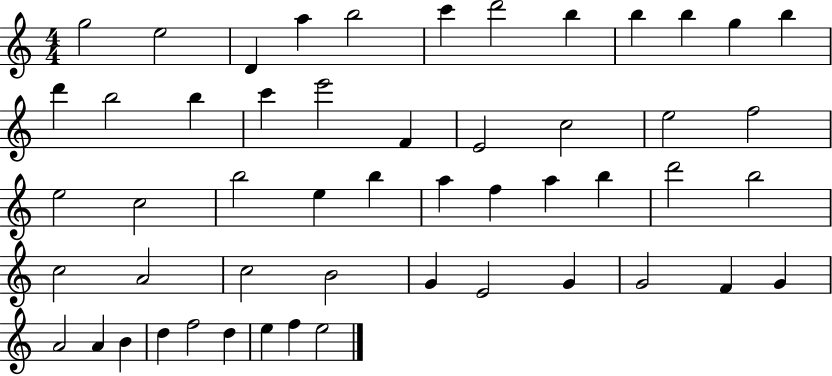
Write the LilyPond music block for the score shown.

{
  \clef treble
  \numericTimeSignature
  \time 4/4
  \key c \major
  g''2 e''2 | d'4 a''4 b''2 | c'''4 d'''2 b''4 | b''4 b''4 g''4 b''4 | \break d'''4 b''2 b''4 | c'''4 e'''2 f'4 | e'2 c''2 | e''2 f''2 | \break e''2 c''2 | b''2 e''4 b''4 | a''4 f''4 a''4 b''4 | d'''2 b''2 | \break c''2 a'2 | c''2 b'2 | g'4 e'2 g'4 | g'2 f'4 g'4 | \break a'2 a'4 b'4 | d''4 f''2 d''4 | e''4 f''4 e''2 | \bar "|."
}